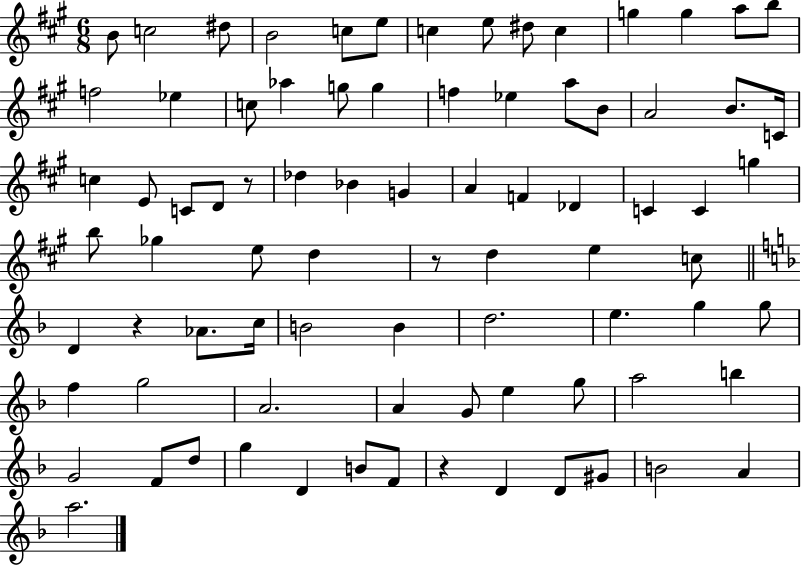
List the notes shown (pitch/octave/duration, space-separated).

B4/e C5/h D#5/e B4/h C5/e E5/e C5/q E5/e D#5/e C5/q G5/q G5/q A5/e B5/e F5/h Eb5/q C5/e Ab5/q G5/e G5/q F5/q Eb5/q A5/e B4/e A4/h B4/e. C4/s C5/q E4/e C4/e D4/e R/e Db5/q Bb4/q G4/q A4/q F4/q Db4/q C4/q C4/q G5/q B5/e Gb5/q E5/e D5/q R/e D5/q E5/q C5/e D4/q R/q Ab4/e. C5/s B4/h B4/q D5/h. E5/q. G5/q G5/e F5/q G5/h A4/h. A4/q G4/e E5/q G5/e A5/h B5/q G4/h F4/e D5/e G5/q D4/q B4/e F4/e R/q D4/q D4/e G#4/e B4/h A4/q A5/h.